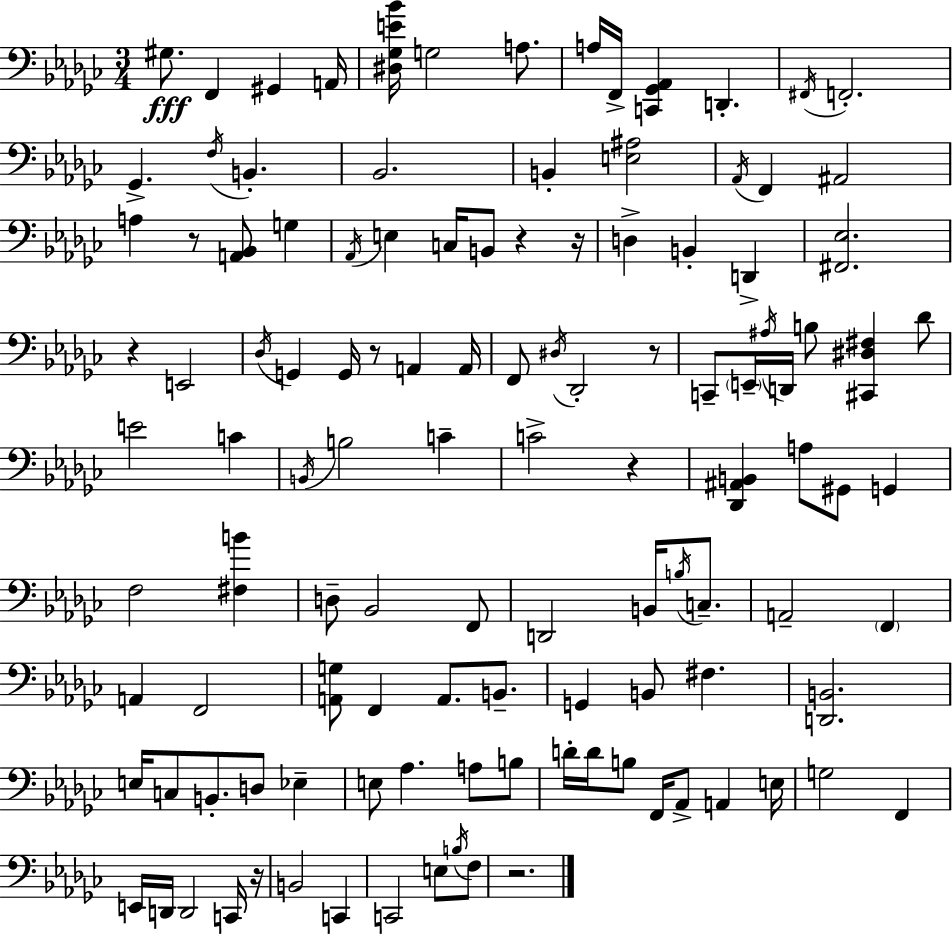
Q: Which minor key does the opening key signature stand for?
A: Eb minor